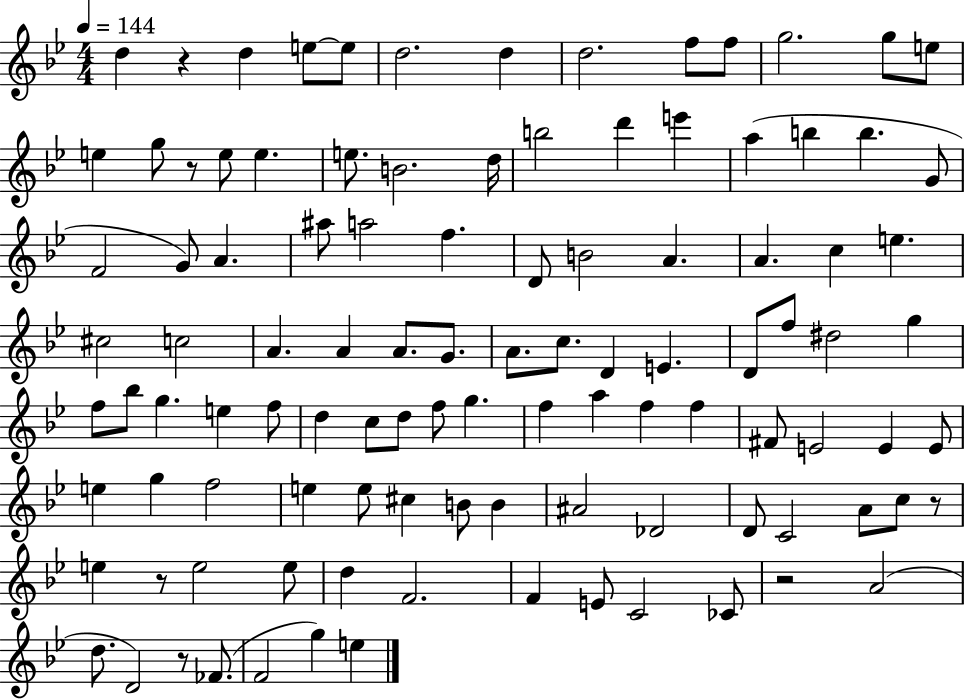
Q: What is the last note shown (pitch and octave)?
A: E5